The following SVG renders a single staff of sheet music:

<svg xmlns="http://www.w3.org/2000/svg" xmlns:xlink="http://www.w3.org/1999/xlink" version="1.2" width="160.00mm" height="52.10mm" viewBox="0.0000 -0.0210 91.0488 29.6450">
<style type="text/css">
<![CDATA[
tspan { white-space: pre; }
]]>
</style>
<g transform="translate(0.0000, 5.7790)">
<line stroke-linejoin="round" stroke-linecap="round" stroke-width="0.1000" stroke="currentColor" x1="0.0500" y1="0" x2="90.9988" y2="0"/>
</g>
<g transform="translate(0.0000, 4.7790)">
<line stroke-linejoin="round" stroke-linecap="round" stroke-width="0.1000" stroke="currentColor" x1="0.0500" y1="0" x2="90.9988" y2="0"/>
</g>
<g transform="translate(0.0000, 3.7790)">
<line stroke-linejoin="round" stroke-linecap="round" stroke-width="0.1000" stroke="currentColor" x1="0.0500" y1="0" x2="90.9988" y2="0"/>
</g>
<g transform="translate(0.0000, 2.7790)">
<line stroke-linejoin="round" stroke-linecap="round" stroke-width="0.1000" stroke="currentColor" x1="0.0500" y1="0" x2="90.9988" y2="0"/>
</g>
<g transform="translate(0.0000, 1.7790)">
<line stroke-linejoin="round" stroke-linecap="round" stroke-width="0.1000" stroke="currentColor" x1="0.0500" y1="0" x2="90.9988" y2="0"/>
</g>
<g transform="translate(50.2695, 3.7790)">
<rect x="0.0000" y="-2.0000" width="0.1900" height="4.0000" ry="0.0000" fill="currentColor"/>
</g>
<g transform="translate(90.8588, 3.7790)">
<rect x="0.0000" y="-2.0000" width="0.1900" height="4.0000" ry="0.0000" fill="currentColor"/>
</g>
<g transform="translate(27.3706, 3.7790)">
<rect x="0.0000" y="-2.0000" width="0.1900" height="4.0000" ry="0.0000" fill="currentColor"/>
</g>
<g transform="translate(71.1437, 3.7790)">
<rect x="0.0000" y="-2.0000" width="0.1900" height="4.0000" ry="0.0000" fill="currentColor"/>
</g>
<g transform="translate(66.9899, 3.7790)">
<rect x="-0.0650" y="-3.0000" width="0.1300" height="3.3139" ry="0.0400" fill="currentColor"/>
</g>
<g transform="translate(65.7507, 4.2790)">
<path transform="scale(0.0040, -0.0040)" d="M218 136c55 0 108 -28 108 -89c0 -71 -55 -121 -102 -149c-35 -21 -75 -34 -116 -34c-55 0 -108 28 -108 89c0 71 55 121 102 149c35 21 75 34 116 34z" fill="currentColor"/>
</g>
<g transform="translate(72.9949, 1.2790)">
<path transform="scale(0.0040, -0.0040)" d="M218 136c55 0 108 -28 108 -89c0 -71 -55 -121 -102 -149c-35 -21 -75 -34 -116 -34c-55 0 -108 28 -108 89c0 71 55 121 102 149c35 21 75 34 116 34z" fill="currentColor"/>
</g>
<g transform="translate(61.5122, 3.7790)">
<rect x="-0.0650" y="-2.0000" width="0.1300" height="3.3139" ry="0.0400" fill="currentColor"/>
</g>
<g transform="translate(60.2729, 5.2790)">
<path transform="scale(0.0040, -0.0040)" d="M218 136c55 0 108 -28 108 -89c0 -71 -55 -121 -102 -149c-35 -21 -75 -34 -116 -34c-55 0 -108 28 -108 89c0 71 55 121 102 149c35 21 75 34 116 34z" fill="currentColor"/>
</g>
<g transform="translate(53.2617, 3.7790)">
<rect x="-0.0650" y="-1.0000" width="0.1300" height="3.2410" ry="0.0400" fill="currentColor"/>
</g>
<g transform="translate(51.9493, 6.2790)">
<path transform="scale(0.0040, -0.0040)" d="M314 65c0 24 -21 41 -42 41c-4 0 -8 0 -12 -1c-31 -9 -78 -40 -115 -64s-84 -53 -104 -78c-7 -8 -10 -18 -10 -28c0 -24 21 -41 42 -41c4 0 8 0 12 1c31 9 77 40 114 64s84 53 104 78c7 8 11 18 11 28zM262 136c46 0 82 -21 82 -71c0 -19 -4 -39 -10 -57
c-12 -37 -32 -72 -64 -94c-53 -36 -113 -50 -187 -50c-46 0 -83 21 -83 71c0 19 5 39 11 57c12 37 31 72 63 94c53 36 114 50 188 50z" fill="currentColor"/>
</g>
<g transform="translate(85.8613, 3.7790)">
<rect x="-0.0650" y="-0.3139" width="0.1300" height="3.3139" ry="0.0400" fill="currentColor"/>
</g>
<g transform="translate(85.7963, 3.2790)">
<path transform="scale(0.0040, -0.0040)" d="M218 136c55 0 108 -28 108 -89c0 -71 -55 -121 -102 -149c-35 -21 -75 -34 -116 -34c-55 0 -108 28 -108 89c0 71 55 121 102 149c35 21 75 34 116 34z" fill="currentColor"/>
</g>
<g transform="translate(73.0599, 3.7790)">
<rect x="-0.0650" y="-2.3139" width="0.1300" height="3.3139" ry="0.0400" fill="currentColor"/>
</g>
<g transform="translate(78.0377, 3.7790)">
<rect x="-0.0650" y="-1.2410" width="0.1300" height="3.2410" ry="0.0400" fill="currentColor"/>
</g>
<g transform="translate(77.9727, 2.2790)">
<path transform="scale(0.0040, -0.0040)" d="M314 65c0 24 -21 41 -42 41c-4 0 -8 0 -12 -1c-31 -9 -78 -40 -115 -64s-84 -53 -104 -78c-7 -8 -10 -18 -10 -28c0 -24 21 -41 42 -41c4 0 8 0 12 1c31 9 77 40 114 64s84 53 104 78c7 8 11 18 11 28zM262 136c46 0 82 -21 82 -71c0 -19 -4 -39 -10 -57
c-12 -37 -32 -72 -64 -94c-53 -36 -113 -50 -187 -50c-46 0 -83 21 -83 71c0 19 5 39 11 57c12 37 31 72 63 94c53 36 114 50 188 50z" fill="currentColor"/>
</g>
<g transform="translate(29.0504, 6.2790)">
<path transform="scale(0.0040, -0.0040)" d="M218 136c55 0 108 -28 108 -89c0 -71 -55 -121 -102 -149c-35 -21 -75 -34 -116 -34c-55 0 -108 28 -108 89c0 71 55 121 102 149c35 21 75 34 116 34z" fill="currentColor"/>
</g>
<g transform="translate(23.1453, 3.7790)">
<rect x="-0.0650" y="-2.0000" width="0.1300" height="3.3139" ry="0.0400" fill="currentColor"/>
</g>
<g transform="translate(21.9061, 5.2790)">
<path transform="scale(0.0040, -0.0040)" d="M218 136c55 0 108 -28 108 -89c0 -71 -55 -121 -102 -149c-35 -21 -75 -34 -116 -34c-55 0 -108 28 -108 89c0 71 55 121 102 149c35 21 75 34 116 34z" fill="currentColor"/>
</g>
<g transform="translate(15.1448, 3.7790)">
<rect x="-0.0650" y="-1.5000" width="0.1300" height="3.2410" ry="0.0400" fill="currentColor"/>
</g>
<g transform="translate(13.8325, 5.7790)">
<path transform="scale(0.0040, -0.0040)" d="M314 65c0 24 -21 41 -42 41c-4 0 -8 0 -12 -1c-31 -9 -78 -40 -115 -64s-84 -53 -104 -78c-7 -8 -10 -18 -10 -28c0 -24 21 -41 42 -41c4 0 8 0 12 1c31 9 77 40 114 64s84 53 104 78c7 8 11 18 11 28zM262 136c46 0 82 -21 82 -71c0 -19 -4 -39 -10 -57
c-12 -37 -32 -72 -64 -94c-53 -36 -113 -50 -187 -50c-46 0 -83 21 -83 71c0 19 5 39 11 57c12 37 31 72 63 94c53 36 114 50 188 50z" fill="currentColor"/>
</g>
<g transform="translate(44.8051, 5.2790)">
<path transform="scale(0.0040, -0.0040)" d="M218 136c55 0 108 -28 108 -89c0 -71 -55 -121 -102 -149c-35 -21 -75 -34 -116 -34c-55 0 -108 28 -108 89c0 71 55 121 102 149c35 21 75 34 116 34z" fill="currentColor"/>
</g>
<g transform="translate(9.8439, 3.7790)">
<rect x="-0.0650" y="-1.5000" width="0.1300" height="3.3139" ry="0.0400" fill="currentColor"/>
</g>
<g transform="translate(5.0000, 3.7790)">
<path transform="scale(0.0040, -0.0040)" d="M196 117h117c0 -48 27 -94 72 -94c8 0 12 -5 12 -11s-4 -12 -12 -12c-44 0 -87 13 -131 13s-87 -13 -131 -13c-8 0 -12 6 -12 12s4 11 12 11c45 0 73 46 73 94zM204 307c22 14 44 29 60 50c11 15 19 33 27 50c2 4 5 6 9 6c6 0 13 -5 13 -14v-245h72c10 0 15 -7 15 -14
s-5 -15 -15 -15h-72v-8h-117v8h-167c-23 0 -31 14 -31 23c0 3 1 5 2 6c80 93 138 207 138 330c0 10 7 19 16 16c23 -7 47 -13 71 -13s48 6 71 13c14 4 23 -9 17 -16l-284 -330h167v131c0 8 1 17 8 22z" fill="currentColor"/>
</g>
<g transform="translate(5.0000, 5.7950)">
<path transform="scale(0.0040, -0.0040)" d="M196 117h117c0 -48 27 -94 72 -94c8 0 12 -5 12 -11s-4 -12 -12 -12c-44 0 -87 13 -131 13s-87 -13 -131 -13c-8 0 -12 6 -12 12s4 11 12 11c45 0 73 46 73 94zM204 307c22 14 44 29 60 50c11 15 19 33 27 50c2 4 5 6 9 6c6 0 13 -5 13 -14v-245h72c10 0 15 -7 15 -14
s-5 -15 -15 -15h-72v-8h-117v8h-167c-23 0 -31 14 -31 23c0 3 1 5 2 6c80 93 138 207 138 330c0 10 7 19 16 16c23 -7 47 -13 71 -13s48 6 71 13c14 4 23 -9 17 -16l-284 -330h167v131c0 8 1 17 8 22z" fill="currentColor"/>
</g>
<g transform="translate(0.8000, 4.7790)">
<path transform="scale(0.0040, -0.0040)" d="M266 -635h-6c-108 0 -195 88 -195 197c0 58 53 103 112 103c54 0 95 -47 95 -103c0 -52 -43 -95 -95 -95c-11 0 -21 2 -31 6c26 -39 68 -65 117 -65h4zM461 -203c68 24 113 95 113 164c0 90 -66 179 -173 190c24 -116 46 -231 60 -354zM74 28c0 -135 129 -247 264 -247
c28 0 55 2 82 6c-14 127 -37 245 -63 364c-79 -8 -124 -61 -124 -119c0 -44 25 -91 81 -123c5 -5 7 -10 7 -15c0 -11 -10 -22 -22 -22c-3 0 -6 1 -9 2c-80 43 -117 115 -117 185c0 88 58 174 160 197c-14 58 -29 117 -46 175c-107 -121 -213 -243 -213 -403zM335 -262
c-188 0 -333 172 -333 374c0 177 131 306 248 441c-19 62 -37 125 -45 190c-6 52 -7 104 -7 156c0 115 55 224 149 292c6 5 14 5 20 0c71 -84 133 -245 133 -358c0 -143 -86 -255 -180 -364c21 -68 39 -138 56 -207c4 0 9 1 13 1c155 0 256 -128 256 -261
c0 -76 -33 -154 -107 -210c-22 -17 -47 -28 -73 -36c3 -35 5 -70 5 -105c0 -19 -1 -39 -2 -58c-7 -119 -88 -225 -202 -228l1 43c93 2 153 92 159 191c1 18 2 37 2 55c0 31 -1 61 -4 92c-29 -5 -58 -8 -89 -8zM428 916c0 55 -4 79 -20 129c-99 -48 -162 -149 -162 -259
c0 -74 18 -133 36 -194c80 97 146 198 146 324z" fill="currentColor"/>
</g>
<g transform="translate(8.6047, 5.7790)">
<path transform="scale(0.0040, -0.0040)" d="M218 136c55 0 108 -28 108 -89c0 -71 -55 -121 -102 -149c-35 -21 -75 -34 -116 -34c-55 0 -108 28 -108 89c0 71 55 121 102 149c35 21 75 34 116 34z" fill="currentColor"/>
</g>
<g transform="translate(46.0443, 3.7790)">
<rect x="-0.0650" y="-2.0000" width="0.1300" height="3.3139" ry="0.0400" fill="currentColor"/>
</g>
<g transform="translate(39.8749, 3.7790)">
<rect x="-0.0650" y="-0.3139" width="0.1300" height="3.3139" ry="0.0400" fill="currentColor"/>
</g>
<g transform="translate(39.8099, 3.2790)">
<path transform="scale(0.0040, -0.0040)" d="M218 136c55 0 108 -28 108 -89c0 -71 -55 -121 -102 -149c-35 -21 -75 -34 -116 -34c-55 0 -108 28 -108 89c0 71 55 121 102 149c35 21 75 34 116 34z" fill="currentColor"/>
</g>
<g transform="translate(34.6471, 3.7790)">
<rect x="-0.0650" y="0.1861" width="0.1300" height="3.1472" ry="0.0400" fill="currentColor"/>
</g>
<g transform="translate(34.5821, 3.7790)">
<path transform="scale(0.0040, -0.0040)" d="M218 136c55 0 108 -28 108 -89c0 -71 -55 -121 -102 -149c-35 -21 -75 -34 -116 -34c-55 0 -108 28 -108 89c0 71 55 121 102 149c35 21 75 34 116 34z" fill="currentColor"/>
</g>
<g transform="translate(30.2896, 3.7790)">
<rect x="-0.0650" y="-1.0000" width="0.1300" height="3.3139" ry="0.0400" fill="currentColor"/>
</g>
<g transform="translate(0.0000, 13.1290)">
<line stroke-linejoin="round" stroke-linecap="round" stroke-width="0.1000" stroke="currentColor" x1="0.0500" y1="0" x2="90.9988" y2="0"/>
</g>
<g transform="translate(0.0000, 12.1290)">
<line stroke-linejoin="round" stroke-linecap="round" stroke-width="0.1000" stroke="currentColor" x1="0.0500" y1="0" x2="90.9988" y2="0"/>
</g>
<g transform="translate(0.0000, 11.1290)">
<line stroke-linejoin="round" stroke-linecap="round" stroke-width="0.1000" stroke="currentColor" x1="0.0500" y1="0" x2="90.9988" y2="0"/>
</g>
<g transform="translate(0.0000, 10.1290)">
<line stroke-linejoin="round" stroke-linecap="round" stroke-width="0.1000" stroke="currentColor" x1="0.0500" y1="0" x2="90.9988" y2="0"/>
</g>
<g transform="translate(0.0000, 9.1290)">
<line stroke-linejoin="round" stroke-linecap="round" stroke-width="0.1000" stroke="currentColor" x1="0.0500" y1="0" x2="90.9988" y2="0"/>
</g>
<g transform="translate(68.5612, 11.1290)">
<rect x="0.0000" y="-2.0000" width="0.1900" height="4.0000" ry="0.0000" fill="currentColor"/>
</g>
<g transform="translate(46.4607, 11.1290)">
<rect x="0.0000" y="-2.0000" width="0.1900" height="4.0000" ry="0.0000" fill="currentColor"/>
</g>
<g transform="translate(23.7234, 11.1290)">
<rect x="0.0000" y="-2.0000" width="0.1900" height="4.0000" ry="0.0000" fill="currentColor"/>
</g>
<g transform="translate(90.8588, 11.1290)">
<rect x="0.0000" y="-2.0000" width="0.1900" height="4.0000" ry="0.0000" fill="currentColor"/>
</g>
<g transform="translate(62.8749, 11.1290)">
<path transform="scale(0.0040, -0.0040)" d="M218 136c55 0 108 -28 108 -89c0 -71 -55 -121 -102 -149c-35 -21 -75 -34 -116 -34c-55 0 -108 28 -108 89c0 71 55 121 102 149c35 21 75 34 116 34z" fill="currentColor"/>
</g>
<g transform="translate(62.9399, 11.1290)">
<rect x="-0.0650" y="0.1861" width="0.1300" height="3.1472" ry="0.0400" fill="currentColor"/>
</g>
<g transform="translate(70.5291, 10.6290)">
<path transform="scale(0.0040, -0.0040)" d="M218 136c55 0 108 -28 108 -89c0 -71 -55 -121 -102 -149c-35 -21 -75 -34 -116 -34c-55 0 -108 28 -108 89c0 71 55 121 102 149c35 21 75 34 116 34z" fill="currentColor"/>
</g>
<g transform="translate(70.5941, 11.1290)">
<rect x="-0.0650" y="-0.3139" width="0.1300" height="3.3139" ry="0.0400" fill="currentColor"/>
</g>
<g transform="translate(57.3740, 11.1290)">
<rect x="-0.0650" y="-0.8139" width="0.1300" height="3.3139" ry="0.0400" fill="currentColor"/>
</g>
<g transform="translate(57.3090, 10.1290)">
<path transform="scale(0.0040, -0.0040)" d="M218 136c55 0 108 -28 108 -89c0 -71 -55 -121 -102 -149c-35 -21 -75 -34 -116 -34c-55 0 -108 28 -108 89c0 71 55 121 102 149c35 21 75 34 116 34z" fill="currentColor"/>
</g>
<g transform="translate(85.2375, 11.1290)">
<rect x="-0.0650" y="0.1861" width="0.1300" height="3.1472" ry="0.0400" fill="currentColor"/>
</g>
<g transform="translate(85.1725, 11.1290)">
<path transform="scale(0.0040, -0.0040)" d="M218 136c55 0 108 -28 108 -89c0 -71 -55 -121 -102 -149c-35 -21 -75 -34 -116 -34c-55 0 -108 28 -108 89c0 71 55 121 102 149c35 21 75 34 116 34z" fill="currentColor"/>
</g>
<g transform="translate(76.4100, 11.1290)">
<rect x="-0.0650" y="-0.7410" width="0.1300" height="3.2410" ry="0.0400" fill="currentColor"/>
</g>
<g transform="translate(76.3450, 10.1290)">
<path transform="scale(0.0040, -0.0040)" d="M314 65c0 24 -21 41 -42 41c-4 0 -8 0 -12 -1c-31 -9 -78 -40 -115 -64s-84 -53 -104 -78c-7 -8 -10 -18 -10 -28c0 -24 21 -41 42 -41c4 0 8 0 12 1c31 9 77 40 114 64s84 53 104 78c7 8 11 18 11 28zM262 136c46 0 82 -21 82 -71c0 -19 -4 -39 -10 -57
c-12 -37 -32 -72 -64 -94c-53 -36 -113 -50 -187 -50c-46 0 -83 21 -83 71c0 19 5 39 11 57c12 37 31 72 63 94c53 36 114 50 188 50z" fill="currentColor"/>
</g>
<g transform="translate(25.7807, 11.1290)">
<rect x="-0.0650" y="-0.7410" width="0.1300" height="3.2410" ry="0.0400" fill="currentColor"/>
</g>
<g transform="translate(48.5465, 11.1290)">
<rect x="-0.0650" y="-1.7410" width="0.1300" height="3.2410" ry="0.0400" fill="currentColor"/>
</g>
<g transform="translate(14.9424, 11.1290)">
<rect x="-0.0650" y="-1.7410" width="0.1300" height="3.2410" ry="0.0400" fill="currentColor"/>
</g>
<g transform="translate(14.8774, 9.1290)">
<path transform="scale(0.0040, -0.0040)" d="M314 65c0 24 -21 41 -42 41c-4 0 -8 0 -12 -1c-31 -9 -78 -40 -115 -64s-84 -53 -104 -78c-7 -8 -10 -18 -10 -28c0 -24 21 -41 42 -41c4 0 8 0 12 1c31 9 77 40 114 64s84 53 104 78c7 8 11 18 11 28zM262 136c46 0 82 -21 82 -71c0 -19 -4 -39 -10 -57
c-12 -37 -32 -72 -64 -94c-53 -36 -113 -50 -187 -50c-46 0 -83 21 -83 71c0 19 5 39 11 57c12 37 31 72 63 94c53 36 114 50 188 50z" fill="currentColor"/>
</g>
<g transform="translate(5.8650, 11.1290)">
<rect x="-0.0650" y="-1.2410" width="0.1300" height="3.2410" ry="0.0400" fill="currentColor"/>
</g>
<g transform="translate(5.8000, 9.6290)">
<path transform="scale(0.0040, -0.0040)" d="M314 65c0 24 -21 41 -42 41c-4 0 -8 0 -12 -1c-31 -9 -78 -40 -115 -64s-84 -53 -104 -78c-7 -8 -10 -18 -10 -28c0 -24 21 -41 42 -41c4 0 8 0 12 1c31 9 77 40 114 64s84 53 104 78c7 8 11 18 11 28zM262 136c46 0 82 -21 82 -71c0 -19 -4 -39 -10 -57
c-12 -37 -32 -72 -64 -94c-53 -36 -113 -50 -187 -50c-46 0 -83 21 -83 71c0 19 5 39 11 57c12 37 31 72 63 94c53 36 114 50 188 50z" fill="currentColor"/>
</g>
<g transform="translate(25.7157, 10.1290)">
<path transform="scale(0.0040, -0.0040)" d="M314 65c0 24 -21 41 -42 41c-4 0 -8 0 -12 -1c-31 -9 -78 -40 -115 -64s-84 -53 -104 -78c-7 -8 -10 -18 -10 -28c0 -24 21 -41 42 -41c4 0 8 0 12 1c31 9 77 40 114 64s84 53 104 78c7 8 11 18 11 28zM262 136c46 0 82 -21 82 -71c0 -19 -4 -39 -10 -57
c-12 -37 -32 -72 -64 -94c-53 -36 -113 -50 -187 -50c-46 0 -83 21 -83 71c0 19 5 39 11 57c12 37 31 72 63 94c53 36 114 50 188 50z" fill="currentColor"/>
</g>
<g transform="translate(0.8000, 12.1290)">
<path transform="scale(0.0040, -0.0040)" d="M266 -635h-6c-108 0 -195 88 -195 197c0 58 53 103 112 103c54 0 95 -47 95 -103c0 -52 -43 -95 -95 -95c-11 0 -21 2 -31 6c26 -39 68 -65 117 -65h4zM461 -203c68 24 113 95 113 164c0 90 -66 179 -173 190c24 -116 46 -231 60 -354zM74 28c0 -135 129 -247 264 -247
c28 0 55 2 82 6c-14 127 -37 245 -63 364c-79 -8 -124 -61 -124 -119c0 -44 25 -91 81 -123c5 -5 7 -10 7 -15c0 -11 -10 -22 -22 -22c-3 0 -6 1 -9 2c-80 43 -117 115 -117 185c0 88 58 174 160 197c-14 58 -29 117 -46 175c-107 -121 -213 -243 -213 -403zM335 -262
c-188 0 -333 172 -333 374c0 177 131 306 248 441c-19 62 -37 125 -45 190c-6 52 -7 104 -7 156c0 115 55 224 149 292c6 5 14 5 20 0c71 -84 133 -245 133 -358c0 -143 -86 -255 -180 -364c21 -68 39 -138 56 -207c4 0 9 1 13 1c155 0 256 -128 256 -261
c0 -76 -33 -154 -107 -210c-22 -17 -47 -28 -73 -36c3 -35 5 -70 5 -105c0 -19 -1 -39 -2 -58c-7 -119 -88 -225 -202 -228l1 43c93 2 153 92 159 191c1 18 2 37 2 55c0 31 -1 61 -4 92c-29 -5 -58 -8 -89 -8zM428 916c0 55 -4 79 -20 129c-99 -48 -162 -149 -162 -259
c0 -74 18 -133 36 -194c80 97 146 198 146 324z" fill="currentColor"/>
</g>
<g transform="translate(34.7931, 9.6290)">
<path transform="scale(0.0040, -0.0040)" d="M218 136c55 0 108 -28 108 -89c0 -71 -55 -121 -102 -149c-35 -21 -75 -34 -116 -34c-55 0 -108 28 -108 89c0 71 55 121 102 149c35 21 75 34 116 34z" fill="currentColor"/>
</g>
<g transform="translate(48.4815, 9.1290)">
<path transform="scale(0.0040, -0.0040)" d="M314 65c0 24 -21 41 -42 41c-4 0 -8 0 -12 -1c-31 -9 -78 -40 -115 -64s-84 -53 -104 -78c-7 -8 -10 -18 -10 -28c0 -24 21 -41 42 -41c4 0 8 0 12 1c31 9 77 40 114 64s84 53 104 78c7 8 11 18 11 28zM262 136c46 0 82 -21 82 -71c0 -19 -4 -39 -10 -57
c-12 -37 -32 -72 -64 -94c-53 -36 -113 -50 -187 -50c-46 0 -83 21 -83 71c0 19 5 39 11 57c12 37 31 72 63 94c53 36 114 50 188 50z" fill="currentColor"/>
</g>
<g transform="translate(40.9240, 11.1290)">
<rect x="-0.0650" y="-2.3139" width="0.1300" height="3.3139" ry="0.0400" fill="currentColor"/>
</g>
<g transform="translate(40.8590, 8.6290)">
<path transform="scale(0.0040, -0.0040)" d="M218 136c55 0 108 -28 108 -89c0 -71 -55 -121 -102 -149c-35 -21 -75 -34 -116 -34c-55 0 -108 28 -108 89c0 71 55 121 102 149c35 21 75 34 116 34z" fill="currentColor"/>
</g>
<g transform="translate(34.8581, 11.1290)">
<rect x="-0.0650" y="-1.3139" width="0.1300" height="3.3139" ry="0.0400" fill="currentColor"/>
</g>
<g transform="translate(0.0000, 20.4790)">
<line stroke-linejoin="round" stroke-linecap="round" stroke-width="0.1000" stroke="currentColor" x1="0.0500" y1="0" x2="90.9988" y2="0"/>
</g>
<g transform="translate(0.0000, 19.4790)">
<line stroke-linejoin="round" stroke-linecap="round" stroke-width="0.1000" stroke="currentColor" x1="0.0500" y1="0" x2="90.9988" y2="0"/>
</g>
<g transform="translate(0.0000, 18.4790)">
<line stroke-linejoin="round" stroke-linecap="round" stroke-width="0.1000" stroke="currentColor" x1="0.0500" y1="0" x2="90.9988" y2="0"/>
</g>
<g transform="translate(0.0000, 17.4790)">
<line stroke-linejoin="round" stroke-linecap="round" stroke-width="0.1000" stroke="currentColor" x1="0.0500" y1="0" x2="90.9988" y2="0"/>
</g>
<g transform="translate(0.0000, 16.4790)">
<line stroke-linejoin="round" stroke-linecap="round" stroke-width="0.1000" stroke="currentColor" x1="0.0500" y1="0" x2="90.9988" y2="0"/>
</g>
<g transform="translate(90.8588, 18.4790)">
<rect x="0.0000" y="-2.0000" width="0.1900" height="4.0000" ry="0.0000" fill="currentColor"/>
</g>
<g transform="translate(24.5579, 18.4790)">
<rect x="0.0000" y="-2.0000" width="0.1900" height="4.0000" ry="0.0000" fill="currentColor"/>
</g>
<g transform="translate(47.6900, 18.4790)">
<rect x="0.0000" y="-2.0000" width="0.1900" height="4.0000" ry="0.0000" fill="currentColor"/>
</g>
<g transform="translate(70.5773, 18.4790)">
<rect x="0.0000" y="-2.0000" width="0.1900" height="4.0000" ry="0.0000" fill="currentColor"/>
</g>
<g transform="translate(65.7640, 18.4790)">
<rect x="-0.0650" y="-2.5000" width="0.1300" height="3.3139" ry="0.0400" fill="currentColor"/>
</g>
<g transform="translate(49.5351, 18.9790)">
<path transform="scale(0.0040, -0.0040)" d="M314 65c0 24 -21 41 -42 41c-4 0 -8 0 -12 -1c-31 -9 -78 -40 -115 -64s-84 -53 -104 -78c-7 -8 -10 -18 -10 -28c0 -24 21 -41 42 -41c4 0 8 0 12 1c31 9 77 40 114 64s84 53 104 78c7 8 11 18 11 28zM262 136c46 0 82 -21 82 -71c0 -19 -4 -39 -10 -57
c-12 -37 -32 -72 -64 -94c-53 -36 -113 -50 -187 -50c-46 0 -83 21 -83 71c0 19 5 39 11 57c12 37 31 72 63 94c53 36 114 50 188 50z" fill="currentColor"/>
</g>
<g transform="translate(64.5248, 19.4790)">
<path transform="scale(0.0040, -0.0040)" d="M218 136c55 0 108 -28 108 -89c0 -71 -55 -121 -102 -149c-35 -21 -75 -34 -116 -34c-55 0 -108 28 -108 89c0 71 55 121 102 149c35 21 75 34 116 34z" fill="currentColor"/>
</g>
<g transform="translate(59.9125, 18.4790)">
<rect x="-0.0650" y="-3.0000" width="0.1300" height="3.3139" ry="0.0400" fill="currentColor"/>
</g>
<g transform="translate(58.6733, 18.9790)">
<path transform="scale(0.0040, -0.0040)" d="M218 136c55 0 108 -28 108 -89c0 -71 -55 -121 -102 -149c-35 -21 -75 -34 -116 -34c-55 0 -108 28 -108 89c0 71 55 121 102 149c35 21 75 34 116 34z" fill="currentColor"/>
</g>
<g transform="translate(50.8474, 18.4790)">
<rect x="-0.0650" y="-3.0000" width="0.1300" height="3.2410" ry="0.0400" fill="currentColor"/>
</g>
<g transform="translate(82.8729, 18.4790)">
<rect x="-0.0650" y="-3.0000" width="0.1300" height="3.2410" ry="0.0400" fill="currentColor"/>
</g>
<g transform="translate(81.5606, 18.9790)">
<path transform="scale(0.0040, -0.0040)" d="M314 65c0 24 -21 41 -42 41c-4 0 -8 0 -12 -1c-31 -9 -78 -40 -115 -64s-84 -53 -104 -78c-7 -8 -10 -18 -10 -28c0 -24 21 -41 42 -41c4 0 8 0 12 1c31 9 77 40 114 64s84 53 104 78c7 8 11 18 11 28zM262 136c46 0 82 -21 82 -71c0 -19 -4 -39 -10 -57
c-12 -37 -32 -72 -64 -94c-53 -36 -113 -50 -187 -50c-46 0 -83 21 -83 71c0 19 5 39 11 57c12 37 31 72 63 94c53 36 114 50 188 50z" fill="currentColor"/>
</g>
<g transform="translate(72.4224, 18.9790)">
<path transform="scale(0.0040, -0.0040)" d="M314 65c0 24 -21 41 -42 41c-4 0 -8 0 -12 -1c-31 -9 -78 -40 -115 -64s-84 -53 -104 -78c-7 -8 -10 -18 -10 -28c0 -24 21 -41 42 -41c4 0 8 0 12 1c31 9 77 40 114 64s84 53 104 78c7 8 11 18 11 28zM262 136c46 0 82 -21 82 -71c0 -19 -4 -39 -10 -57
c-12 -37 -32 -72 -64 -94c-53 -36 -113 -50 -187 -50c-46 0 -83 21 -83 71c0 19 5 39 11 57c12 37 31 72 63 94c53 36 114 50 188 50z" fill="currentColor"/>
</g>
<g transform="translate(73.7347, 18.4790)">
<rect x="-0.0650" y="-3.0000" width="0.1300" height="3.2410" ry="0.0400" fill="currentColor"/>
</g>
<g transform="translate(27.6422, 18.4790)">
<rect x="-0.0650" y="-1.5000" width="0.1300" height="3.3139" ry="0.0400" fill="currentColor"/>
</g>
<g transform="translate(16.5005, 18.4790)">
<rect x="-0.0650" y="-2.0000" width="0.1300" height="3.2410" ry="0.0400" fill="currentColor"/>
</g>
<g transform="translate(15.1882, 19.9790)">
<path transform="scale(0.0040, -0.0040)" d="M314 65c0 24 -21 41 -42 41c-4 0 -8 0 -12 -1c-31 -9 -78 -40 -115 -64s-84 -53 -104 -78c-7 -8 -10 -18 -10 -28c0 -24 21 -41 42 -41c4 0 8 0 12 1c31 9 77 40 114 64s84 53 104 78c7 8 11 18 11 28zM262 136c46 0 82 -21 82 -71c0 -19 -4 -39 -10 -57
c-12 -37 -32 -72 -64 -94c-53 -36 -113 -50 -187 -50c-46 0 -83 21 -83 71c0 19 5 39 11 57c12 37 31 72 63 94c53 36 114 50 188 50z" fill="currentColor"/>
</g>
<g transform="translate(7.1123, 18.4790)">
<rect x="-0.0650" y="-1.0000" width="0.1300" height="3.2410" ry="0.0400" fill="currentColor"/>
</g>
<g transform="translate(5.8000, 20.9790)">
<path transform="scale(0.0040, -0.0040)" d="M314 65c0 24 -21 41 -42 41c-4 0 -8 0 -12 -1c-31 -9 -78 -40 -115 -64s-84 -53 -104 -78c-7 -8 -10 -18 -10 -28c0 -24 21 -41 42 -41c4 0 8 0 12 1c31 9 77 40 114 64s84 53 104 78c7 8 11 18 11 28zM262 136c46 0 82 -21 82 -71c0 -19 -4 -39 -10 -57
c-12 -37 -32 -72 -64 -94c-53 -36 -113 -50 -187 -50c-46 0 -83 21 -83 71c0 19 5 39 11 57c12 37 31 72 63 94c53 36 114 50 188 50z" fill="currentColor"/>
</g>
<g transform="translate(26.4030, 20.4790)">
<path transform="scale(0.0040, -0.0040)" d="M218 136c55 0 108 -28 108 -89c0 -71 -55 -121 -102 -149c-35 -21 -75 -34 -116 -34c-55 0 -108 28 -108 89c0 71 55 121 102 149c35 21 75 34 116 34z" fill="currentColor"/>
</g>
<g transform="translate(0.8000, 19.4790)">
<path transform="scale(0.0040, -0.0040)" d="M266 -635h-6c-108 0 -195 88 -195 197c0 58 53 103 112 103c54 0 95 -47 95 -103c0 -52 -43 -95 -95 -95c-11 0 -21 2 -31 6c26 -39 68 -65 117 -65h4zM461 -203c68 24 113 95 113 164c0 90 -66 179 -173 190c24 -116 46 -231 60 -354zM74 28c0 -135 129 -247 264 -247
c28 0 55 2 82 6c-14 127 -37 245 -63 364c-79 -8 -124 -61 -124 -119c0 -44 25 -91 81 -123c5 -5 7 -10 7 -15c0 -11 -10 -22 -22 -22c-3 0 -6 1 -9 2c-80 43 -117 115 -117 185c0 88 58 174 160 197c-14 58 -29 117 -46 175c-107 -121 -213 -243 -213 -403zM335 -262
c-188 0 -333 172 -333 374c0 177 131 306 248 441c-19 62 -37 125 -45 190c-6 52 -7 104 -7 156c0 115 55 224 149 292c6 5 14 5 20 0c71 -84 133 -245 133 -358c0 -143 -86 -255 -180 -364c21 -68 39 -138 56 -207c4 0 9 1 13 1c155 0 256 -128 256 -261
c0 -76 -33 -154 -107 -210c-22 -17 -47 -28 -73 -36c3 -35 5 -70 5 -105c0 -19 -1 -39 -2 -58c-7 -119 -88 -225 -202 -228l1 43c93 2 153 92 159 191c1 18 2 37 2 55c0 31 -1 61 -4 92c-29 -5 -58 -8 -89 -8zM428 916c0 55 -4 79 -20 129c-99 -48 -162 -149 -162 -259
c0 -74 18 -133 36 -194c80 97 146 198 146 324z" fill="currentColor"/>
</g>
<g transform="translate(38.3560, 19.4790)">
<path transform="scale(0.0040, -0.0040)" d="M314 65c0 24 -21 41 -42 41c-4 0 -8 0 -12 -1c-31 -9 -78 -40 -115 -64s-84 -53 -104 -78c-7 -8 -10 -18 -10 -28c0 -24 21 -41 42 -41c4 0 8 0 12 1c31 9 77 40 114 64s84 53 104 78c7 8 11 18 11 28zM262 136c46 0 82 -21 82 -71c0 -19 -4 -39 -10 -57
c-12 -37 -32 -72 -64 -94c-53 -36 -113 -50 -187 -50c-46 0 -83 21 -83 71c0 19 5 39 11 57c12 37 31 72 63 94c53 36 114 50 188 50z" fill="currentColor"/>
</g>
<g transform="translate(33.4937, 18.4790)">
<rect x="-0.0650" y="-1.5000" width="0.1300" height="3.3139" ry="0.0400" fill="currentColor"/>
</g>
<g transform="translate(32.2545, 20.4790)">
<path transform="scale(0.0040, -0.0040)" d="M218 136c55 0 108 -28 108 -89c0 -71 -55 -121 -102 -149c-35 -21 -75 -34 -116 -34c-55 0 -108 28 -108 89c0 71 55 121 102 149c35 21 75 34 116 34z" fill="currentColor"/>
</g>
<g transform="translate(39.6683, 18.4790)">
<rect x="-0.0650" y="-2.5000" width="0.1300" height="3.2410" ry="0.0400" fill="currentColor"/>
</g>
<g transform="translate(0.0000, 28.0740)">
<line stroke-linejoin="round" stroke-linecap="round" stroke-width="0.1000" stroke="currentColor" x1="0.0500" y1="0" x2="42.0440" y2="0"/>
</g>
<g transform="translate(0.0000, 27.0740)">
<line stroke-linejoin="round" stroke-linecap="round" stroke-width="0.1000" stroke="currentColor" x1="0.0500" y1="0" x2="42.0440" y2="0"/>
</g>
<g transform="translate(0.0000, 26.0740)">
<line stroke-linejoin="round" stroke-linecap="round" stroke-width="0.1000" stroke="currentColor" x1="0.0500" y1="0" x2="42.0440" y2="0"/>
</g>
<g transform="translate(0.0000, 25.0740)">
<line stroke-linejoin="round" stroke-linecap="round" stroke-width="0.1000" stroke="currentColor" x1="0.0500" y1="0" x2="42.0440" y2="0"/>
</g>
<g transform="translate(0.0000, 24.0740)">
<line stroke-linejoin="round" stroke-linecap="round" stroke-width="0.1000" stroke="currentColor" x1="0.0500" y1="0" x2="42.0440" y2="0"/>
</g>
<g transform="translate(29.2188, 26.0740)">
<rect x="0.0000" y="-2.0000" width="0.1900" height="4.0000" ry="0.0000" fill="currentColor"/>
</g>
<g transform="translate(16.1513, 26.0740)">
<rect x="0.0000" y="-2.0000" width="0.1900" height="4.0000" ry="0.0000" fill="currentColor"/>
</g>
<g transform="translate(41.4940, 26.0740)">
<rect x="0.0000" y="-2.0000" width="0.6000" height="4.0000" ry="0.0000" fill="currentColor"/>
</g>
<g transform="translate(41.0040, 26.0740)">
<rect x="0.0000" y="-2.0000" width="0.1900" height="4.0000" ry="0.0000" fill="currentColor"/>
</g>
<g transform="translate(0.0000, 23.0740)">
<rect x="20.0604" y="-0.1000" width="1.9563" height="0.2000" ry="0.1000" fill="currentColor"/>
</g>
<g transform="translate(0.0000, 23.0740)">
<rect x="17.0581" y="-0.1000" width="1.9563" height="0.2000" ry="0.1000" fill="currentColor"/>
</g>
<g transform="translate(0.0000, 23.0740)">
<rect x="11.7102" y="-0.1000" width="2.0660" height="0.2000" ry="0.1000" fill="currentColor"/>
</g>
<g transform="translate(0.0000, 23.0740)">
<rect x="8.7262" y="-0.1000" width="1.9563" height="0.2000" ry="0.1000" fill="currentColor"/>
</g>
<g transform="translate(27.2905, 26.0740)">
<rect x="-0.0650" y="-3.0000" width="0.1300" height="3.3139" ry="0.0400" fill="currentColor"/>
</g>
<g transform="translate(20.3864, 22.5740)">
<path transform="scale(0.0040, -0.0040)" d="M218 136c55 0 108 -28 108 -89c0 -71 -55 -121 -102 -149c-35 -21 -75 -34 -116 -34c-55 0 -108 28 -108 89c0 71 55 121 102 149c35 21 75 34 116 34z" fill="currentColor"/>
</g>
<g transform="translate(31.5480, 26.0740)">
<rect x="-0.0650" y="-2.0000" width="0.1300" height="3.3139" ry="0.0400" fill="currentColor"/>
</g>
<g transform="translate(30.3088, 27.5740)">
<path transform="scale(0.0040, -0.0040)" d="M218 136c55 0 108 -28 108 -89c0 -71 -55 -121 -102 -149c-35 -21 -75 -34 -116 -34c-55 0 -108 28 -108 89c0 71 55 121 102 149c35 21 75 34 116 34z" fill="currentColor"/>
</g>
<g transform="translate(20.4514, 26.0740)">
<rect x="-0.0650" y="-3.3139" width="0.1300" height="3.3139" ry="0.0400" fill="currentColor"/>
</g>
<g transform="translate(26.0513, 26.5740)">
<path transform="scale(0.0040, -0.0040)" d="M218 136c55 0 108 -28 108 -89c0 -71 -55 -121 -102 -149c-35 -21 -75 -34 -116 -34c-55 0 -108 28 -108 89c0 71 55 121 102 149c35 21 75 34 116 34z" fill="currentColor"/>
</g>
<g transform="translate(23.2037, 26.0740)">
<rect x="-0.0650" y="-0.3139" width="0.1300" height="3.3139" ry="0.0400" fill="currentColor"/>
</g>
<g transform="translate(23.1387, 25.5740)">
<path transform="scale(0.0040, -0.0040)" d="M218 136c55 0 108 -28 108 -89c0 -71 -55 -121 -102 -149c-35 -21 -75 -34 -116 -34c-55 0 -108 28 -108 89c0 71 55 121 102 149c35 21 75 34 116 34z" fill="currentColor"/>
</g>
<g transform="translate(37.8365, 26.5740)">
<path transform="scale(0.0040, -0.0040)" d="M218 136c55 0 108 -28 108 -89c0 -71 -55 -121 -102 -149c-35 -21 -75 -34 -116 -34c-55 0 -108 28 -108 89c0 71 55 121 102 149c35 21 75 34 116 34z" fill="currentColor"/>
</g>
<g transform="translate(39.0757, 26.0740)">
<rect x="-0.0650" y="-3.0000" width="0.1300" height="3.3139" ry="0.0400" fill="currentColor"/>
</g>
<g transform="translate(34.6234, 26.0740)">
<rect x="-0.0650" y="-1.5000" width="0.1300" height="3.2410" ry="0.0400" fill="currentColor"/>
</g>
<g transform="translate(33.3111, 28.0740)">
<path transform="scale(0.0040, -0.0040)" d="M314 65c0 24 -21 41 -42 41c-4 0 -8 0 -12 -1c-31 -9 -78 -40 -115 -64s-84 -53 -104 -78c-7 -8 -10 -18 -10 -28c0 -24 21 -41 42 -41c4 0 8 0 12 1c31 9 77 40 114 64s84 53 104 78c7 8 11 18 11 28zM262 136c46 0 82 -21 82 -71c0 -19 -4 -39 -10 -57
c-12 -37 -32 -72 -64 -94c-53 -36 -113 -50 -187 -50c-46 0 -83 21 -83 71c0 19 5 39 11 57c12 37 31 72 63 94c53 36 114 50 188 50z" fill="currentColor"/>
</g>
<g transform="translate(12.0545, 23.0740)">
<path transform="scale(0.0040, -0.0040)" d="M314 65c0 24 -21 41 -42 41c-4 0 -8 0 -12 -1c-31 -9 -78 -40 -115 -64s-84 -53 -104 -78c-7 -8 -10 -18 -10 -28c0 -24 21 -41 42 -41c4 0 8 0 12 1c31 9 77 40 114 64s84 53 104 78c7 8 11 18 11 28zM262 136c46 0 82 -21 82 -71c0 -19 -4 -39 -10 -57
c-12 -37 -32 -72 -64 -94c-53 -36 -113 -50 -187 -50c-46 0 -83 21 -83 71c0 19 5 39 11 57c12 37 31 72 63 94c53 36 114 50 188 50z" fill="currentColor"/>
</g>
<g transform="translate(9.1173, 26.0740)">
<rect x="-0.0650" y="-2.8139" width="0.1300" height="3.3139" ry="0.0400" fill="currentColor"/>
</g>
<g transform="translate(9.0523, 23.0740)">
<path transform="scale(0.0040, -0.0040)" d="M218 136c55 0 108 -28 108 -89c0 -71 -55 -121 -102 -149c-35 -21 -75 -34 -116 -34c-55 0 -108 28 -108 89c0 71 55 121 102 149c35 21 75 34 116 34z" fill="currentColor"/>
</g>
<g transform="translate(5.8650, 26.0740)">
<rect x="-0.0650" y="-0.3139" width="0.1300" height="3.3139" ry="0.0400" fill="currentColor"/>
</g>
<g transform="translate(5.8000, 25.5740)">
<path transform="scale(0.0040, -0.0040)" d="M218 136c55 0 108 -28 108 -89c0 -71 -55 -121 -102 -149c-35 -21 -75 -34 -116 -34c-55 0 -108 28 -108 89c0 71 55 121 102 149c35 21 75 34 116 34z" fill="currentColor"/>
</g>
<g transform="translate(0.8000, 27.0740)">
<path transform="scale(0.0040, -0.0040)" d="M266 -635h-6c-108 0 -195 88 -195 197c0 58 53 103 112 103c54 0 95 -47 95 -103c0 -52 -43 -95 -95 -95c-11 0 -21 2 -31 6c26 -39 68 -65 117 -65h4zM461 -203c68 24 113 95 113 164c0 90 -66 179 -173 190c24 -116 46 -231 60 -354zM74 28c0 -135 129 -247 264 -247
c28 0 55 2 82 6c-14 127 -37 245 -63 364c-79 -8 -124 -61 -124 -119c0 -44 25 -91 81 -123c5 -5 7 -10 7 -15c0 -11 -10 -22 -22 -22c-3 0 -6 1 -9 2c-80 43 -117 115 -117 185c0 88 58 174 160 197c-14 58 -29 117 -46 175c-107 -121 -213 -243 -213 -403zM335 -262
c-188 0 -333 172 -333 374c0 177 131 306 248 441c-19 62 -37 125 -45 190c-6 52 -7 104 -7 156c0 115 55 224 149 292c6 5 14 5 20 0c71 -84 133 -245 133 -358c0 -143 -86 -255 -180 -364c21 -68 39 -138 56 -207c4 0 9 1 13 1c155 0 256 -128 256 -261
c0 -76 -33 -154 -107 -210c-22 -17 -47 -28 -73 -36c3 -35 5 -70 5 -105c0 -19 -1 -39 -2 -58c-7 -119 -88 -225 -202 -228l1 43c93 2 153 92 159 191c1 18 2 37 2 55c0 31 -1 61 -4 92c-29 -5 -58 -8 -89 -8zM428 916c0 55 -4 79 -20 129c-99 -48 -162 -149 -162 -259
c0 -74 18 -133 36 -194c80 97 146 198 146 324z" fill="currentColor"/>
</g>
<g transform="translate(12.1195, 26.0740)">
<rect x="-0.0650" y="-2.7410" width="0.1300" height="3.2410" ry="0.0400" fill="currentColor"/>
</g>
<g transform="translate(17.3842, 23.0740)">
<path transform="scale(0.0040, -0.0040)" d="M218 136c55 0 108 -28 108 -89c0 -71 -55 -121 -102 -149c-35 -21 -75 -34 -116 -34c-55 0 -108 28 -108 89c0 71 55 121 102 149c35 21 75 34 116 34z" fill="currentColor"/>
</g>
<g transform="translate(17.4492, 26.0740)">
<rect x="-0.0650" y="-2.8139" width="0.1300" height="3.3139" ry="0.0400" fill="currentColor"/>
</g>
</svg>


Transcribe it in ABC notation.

X:1
T:
M:4/4
L:1/8
K:C
E2 E4 F2 | D2 B2 c2 F2 | D4 F2 A2 | g2 e4 c2 |
e4 f4 | d4 e2 g2 | f4 d2 B2 | c2 d4 B2 |
D4 F4 | E2 E2 G4 | A4 A2 G2 | A4 A4 |
c2 a2 a4 | a2 b2 c2 A2 | F2 E4 A2 |]